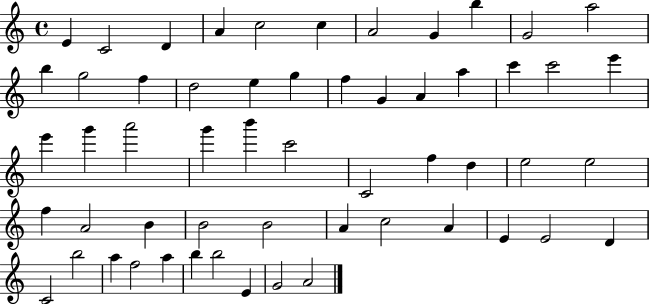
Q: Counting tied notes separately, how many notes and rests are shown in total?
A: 56